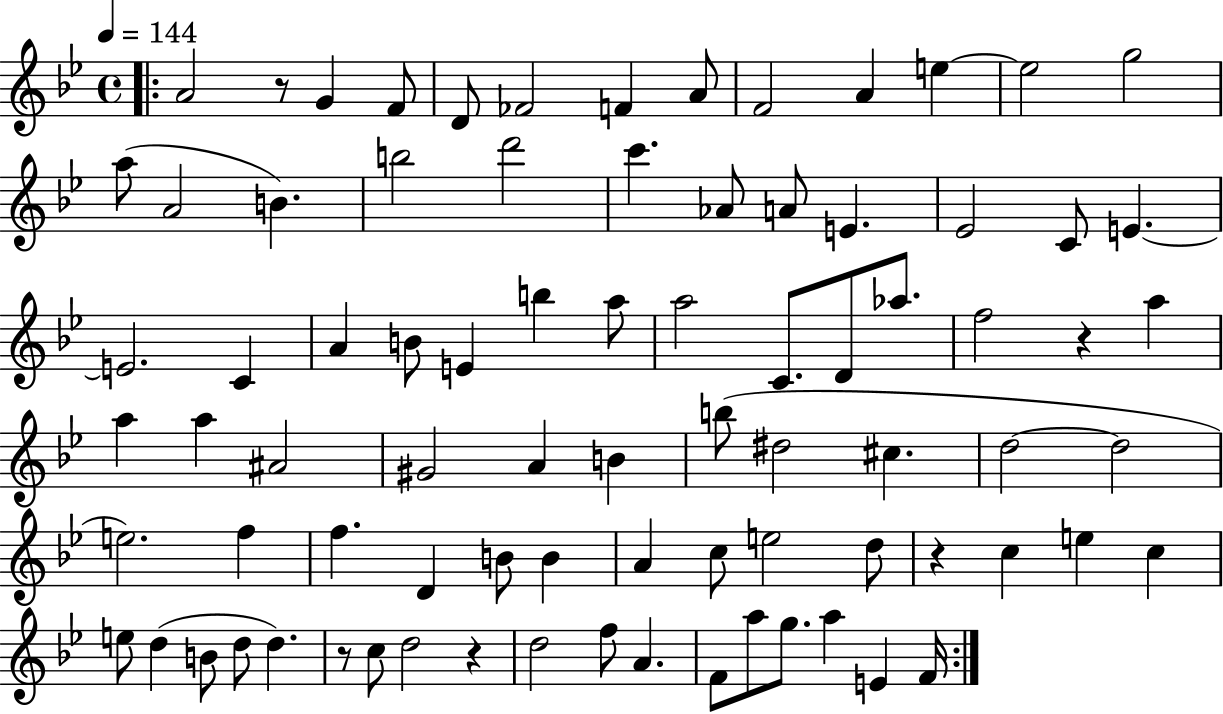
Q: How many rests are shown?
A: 5